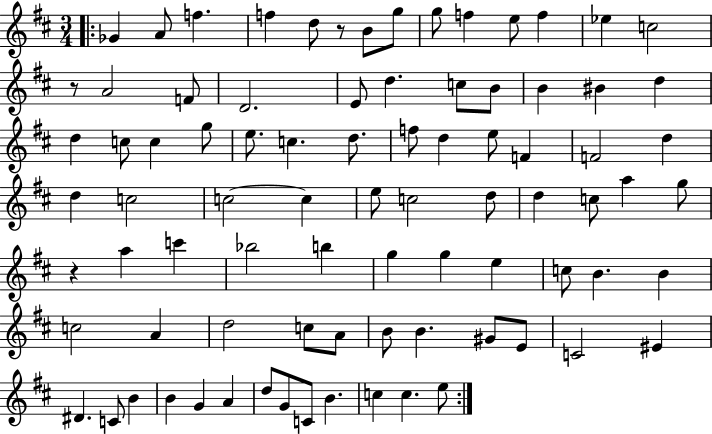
Gb4/q A4/e F5/q. F5/q D5/e R/e B4/e G5/e G5/e F5/q E5/e F5/q Eb5/q C5/h R/e A4/h F4/e D4/h. E4/e D5/q. C5/e B4/e B4/q B#4/q D5/q D5/q C5/e C5/q G5/e E5/e. C5/q. D5/e. F5/e D5/q E5/e F4/q F4/h D5/q D5/q C5/h C5/h C5/q E5/e C5/h D5/e D5/q C5/e A5/q G5/e R/q A5/q C6/q Bb5/h B5/q G5/q G5/q E5/q C5/e B4/q. B4/q C5/h A4/q D5/h C5/e A4/e B4/e B4/q. G#4/e E4/e C4/h E#4/q D#4/q. C4/e B4/q B4/q G4/q A4/q D5/e G4/e C4/e B4/q. C5/q C5/q. E5/e